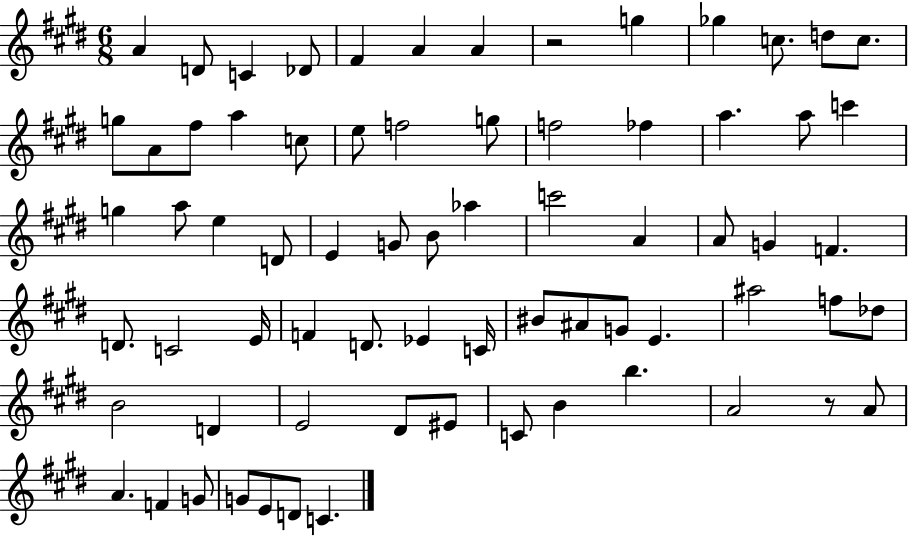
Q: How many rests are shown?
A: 2